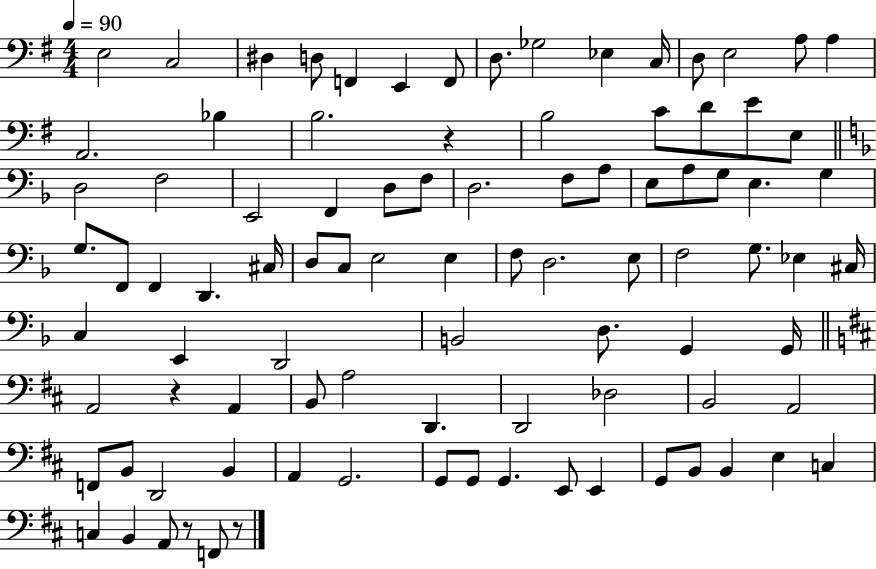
E3/h C3/h D#3/q D3/e F2/q E2/q F2/e D3/e. Gb3/h Eb3/q C3/s D3/e E3/h A3/e A3/q A2/h. Bb3/q B3/h. R/q B3/h C4/e D4/e E4/e E3/e D3/h F3/h E2/h F2/q D3/e F3/e D3/h. F3/e A3/e E3/e A3/e G3/e E3/q. G3/q G3/e. F2/e F2/q D2/q. C#3/s D3/e C3/e E3/h E3/q F3/e D3/h. E3/e F3/h G3/e. Eb3/q C#3/s C3/q E2/q D2/h B2/h D3/e. G2/q G2/s A2/h R/q A2/q B2/e A3/h D2/q. D2/h Db3/h B2/h A2/h F2/e B2/e D2/h B2/q A2/q G2/h. G2/e G2/e G2/q. E2/e E2/q G2/e B2/e B2/q E3/q C3/q C3/q B2/q A2/e R/e F2/e R/e